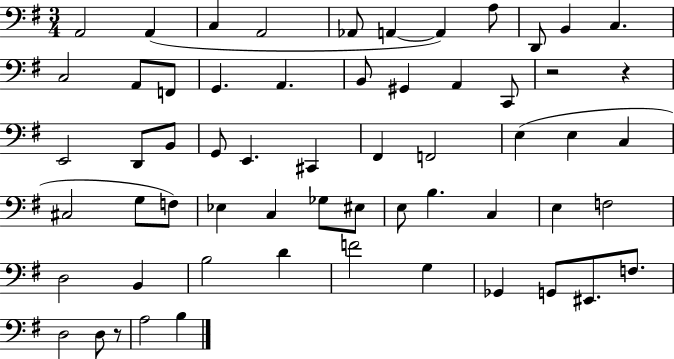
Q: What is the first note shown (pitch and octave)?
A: A2